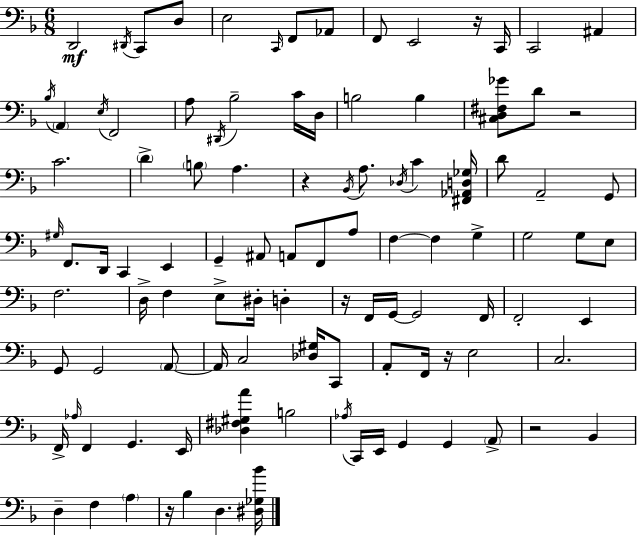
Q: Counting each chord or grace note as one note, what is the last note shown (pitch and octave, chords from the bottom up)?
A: [D#3,Gb3,Bb4]